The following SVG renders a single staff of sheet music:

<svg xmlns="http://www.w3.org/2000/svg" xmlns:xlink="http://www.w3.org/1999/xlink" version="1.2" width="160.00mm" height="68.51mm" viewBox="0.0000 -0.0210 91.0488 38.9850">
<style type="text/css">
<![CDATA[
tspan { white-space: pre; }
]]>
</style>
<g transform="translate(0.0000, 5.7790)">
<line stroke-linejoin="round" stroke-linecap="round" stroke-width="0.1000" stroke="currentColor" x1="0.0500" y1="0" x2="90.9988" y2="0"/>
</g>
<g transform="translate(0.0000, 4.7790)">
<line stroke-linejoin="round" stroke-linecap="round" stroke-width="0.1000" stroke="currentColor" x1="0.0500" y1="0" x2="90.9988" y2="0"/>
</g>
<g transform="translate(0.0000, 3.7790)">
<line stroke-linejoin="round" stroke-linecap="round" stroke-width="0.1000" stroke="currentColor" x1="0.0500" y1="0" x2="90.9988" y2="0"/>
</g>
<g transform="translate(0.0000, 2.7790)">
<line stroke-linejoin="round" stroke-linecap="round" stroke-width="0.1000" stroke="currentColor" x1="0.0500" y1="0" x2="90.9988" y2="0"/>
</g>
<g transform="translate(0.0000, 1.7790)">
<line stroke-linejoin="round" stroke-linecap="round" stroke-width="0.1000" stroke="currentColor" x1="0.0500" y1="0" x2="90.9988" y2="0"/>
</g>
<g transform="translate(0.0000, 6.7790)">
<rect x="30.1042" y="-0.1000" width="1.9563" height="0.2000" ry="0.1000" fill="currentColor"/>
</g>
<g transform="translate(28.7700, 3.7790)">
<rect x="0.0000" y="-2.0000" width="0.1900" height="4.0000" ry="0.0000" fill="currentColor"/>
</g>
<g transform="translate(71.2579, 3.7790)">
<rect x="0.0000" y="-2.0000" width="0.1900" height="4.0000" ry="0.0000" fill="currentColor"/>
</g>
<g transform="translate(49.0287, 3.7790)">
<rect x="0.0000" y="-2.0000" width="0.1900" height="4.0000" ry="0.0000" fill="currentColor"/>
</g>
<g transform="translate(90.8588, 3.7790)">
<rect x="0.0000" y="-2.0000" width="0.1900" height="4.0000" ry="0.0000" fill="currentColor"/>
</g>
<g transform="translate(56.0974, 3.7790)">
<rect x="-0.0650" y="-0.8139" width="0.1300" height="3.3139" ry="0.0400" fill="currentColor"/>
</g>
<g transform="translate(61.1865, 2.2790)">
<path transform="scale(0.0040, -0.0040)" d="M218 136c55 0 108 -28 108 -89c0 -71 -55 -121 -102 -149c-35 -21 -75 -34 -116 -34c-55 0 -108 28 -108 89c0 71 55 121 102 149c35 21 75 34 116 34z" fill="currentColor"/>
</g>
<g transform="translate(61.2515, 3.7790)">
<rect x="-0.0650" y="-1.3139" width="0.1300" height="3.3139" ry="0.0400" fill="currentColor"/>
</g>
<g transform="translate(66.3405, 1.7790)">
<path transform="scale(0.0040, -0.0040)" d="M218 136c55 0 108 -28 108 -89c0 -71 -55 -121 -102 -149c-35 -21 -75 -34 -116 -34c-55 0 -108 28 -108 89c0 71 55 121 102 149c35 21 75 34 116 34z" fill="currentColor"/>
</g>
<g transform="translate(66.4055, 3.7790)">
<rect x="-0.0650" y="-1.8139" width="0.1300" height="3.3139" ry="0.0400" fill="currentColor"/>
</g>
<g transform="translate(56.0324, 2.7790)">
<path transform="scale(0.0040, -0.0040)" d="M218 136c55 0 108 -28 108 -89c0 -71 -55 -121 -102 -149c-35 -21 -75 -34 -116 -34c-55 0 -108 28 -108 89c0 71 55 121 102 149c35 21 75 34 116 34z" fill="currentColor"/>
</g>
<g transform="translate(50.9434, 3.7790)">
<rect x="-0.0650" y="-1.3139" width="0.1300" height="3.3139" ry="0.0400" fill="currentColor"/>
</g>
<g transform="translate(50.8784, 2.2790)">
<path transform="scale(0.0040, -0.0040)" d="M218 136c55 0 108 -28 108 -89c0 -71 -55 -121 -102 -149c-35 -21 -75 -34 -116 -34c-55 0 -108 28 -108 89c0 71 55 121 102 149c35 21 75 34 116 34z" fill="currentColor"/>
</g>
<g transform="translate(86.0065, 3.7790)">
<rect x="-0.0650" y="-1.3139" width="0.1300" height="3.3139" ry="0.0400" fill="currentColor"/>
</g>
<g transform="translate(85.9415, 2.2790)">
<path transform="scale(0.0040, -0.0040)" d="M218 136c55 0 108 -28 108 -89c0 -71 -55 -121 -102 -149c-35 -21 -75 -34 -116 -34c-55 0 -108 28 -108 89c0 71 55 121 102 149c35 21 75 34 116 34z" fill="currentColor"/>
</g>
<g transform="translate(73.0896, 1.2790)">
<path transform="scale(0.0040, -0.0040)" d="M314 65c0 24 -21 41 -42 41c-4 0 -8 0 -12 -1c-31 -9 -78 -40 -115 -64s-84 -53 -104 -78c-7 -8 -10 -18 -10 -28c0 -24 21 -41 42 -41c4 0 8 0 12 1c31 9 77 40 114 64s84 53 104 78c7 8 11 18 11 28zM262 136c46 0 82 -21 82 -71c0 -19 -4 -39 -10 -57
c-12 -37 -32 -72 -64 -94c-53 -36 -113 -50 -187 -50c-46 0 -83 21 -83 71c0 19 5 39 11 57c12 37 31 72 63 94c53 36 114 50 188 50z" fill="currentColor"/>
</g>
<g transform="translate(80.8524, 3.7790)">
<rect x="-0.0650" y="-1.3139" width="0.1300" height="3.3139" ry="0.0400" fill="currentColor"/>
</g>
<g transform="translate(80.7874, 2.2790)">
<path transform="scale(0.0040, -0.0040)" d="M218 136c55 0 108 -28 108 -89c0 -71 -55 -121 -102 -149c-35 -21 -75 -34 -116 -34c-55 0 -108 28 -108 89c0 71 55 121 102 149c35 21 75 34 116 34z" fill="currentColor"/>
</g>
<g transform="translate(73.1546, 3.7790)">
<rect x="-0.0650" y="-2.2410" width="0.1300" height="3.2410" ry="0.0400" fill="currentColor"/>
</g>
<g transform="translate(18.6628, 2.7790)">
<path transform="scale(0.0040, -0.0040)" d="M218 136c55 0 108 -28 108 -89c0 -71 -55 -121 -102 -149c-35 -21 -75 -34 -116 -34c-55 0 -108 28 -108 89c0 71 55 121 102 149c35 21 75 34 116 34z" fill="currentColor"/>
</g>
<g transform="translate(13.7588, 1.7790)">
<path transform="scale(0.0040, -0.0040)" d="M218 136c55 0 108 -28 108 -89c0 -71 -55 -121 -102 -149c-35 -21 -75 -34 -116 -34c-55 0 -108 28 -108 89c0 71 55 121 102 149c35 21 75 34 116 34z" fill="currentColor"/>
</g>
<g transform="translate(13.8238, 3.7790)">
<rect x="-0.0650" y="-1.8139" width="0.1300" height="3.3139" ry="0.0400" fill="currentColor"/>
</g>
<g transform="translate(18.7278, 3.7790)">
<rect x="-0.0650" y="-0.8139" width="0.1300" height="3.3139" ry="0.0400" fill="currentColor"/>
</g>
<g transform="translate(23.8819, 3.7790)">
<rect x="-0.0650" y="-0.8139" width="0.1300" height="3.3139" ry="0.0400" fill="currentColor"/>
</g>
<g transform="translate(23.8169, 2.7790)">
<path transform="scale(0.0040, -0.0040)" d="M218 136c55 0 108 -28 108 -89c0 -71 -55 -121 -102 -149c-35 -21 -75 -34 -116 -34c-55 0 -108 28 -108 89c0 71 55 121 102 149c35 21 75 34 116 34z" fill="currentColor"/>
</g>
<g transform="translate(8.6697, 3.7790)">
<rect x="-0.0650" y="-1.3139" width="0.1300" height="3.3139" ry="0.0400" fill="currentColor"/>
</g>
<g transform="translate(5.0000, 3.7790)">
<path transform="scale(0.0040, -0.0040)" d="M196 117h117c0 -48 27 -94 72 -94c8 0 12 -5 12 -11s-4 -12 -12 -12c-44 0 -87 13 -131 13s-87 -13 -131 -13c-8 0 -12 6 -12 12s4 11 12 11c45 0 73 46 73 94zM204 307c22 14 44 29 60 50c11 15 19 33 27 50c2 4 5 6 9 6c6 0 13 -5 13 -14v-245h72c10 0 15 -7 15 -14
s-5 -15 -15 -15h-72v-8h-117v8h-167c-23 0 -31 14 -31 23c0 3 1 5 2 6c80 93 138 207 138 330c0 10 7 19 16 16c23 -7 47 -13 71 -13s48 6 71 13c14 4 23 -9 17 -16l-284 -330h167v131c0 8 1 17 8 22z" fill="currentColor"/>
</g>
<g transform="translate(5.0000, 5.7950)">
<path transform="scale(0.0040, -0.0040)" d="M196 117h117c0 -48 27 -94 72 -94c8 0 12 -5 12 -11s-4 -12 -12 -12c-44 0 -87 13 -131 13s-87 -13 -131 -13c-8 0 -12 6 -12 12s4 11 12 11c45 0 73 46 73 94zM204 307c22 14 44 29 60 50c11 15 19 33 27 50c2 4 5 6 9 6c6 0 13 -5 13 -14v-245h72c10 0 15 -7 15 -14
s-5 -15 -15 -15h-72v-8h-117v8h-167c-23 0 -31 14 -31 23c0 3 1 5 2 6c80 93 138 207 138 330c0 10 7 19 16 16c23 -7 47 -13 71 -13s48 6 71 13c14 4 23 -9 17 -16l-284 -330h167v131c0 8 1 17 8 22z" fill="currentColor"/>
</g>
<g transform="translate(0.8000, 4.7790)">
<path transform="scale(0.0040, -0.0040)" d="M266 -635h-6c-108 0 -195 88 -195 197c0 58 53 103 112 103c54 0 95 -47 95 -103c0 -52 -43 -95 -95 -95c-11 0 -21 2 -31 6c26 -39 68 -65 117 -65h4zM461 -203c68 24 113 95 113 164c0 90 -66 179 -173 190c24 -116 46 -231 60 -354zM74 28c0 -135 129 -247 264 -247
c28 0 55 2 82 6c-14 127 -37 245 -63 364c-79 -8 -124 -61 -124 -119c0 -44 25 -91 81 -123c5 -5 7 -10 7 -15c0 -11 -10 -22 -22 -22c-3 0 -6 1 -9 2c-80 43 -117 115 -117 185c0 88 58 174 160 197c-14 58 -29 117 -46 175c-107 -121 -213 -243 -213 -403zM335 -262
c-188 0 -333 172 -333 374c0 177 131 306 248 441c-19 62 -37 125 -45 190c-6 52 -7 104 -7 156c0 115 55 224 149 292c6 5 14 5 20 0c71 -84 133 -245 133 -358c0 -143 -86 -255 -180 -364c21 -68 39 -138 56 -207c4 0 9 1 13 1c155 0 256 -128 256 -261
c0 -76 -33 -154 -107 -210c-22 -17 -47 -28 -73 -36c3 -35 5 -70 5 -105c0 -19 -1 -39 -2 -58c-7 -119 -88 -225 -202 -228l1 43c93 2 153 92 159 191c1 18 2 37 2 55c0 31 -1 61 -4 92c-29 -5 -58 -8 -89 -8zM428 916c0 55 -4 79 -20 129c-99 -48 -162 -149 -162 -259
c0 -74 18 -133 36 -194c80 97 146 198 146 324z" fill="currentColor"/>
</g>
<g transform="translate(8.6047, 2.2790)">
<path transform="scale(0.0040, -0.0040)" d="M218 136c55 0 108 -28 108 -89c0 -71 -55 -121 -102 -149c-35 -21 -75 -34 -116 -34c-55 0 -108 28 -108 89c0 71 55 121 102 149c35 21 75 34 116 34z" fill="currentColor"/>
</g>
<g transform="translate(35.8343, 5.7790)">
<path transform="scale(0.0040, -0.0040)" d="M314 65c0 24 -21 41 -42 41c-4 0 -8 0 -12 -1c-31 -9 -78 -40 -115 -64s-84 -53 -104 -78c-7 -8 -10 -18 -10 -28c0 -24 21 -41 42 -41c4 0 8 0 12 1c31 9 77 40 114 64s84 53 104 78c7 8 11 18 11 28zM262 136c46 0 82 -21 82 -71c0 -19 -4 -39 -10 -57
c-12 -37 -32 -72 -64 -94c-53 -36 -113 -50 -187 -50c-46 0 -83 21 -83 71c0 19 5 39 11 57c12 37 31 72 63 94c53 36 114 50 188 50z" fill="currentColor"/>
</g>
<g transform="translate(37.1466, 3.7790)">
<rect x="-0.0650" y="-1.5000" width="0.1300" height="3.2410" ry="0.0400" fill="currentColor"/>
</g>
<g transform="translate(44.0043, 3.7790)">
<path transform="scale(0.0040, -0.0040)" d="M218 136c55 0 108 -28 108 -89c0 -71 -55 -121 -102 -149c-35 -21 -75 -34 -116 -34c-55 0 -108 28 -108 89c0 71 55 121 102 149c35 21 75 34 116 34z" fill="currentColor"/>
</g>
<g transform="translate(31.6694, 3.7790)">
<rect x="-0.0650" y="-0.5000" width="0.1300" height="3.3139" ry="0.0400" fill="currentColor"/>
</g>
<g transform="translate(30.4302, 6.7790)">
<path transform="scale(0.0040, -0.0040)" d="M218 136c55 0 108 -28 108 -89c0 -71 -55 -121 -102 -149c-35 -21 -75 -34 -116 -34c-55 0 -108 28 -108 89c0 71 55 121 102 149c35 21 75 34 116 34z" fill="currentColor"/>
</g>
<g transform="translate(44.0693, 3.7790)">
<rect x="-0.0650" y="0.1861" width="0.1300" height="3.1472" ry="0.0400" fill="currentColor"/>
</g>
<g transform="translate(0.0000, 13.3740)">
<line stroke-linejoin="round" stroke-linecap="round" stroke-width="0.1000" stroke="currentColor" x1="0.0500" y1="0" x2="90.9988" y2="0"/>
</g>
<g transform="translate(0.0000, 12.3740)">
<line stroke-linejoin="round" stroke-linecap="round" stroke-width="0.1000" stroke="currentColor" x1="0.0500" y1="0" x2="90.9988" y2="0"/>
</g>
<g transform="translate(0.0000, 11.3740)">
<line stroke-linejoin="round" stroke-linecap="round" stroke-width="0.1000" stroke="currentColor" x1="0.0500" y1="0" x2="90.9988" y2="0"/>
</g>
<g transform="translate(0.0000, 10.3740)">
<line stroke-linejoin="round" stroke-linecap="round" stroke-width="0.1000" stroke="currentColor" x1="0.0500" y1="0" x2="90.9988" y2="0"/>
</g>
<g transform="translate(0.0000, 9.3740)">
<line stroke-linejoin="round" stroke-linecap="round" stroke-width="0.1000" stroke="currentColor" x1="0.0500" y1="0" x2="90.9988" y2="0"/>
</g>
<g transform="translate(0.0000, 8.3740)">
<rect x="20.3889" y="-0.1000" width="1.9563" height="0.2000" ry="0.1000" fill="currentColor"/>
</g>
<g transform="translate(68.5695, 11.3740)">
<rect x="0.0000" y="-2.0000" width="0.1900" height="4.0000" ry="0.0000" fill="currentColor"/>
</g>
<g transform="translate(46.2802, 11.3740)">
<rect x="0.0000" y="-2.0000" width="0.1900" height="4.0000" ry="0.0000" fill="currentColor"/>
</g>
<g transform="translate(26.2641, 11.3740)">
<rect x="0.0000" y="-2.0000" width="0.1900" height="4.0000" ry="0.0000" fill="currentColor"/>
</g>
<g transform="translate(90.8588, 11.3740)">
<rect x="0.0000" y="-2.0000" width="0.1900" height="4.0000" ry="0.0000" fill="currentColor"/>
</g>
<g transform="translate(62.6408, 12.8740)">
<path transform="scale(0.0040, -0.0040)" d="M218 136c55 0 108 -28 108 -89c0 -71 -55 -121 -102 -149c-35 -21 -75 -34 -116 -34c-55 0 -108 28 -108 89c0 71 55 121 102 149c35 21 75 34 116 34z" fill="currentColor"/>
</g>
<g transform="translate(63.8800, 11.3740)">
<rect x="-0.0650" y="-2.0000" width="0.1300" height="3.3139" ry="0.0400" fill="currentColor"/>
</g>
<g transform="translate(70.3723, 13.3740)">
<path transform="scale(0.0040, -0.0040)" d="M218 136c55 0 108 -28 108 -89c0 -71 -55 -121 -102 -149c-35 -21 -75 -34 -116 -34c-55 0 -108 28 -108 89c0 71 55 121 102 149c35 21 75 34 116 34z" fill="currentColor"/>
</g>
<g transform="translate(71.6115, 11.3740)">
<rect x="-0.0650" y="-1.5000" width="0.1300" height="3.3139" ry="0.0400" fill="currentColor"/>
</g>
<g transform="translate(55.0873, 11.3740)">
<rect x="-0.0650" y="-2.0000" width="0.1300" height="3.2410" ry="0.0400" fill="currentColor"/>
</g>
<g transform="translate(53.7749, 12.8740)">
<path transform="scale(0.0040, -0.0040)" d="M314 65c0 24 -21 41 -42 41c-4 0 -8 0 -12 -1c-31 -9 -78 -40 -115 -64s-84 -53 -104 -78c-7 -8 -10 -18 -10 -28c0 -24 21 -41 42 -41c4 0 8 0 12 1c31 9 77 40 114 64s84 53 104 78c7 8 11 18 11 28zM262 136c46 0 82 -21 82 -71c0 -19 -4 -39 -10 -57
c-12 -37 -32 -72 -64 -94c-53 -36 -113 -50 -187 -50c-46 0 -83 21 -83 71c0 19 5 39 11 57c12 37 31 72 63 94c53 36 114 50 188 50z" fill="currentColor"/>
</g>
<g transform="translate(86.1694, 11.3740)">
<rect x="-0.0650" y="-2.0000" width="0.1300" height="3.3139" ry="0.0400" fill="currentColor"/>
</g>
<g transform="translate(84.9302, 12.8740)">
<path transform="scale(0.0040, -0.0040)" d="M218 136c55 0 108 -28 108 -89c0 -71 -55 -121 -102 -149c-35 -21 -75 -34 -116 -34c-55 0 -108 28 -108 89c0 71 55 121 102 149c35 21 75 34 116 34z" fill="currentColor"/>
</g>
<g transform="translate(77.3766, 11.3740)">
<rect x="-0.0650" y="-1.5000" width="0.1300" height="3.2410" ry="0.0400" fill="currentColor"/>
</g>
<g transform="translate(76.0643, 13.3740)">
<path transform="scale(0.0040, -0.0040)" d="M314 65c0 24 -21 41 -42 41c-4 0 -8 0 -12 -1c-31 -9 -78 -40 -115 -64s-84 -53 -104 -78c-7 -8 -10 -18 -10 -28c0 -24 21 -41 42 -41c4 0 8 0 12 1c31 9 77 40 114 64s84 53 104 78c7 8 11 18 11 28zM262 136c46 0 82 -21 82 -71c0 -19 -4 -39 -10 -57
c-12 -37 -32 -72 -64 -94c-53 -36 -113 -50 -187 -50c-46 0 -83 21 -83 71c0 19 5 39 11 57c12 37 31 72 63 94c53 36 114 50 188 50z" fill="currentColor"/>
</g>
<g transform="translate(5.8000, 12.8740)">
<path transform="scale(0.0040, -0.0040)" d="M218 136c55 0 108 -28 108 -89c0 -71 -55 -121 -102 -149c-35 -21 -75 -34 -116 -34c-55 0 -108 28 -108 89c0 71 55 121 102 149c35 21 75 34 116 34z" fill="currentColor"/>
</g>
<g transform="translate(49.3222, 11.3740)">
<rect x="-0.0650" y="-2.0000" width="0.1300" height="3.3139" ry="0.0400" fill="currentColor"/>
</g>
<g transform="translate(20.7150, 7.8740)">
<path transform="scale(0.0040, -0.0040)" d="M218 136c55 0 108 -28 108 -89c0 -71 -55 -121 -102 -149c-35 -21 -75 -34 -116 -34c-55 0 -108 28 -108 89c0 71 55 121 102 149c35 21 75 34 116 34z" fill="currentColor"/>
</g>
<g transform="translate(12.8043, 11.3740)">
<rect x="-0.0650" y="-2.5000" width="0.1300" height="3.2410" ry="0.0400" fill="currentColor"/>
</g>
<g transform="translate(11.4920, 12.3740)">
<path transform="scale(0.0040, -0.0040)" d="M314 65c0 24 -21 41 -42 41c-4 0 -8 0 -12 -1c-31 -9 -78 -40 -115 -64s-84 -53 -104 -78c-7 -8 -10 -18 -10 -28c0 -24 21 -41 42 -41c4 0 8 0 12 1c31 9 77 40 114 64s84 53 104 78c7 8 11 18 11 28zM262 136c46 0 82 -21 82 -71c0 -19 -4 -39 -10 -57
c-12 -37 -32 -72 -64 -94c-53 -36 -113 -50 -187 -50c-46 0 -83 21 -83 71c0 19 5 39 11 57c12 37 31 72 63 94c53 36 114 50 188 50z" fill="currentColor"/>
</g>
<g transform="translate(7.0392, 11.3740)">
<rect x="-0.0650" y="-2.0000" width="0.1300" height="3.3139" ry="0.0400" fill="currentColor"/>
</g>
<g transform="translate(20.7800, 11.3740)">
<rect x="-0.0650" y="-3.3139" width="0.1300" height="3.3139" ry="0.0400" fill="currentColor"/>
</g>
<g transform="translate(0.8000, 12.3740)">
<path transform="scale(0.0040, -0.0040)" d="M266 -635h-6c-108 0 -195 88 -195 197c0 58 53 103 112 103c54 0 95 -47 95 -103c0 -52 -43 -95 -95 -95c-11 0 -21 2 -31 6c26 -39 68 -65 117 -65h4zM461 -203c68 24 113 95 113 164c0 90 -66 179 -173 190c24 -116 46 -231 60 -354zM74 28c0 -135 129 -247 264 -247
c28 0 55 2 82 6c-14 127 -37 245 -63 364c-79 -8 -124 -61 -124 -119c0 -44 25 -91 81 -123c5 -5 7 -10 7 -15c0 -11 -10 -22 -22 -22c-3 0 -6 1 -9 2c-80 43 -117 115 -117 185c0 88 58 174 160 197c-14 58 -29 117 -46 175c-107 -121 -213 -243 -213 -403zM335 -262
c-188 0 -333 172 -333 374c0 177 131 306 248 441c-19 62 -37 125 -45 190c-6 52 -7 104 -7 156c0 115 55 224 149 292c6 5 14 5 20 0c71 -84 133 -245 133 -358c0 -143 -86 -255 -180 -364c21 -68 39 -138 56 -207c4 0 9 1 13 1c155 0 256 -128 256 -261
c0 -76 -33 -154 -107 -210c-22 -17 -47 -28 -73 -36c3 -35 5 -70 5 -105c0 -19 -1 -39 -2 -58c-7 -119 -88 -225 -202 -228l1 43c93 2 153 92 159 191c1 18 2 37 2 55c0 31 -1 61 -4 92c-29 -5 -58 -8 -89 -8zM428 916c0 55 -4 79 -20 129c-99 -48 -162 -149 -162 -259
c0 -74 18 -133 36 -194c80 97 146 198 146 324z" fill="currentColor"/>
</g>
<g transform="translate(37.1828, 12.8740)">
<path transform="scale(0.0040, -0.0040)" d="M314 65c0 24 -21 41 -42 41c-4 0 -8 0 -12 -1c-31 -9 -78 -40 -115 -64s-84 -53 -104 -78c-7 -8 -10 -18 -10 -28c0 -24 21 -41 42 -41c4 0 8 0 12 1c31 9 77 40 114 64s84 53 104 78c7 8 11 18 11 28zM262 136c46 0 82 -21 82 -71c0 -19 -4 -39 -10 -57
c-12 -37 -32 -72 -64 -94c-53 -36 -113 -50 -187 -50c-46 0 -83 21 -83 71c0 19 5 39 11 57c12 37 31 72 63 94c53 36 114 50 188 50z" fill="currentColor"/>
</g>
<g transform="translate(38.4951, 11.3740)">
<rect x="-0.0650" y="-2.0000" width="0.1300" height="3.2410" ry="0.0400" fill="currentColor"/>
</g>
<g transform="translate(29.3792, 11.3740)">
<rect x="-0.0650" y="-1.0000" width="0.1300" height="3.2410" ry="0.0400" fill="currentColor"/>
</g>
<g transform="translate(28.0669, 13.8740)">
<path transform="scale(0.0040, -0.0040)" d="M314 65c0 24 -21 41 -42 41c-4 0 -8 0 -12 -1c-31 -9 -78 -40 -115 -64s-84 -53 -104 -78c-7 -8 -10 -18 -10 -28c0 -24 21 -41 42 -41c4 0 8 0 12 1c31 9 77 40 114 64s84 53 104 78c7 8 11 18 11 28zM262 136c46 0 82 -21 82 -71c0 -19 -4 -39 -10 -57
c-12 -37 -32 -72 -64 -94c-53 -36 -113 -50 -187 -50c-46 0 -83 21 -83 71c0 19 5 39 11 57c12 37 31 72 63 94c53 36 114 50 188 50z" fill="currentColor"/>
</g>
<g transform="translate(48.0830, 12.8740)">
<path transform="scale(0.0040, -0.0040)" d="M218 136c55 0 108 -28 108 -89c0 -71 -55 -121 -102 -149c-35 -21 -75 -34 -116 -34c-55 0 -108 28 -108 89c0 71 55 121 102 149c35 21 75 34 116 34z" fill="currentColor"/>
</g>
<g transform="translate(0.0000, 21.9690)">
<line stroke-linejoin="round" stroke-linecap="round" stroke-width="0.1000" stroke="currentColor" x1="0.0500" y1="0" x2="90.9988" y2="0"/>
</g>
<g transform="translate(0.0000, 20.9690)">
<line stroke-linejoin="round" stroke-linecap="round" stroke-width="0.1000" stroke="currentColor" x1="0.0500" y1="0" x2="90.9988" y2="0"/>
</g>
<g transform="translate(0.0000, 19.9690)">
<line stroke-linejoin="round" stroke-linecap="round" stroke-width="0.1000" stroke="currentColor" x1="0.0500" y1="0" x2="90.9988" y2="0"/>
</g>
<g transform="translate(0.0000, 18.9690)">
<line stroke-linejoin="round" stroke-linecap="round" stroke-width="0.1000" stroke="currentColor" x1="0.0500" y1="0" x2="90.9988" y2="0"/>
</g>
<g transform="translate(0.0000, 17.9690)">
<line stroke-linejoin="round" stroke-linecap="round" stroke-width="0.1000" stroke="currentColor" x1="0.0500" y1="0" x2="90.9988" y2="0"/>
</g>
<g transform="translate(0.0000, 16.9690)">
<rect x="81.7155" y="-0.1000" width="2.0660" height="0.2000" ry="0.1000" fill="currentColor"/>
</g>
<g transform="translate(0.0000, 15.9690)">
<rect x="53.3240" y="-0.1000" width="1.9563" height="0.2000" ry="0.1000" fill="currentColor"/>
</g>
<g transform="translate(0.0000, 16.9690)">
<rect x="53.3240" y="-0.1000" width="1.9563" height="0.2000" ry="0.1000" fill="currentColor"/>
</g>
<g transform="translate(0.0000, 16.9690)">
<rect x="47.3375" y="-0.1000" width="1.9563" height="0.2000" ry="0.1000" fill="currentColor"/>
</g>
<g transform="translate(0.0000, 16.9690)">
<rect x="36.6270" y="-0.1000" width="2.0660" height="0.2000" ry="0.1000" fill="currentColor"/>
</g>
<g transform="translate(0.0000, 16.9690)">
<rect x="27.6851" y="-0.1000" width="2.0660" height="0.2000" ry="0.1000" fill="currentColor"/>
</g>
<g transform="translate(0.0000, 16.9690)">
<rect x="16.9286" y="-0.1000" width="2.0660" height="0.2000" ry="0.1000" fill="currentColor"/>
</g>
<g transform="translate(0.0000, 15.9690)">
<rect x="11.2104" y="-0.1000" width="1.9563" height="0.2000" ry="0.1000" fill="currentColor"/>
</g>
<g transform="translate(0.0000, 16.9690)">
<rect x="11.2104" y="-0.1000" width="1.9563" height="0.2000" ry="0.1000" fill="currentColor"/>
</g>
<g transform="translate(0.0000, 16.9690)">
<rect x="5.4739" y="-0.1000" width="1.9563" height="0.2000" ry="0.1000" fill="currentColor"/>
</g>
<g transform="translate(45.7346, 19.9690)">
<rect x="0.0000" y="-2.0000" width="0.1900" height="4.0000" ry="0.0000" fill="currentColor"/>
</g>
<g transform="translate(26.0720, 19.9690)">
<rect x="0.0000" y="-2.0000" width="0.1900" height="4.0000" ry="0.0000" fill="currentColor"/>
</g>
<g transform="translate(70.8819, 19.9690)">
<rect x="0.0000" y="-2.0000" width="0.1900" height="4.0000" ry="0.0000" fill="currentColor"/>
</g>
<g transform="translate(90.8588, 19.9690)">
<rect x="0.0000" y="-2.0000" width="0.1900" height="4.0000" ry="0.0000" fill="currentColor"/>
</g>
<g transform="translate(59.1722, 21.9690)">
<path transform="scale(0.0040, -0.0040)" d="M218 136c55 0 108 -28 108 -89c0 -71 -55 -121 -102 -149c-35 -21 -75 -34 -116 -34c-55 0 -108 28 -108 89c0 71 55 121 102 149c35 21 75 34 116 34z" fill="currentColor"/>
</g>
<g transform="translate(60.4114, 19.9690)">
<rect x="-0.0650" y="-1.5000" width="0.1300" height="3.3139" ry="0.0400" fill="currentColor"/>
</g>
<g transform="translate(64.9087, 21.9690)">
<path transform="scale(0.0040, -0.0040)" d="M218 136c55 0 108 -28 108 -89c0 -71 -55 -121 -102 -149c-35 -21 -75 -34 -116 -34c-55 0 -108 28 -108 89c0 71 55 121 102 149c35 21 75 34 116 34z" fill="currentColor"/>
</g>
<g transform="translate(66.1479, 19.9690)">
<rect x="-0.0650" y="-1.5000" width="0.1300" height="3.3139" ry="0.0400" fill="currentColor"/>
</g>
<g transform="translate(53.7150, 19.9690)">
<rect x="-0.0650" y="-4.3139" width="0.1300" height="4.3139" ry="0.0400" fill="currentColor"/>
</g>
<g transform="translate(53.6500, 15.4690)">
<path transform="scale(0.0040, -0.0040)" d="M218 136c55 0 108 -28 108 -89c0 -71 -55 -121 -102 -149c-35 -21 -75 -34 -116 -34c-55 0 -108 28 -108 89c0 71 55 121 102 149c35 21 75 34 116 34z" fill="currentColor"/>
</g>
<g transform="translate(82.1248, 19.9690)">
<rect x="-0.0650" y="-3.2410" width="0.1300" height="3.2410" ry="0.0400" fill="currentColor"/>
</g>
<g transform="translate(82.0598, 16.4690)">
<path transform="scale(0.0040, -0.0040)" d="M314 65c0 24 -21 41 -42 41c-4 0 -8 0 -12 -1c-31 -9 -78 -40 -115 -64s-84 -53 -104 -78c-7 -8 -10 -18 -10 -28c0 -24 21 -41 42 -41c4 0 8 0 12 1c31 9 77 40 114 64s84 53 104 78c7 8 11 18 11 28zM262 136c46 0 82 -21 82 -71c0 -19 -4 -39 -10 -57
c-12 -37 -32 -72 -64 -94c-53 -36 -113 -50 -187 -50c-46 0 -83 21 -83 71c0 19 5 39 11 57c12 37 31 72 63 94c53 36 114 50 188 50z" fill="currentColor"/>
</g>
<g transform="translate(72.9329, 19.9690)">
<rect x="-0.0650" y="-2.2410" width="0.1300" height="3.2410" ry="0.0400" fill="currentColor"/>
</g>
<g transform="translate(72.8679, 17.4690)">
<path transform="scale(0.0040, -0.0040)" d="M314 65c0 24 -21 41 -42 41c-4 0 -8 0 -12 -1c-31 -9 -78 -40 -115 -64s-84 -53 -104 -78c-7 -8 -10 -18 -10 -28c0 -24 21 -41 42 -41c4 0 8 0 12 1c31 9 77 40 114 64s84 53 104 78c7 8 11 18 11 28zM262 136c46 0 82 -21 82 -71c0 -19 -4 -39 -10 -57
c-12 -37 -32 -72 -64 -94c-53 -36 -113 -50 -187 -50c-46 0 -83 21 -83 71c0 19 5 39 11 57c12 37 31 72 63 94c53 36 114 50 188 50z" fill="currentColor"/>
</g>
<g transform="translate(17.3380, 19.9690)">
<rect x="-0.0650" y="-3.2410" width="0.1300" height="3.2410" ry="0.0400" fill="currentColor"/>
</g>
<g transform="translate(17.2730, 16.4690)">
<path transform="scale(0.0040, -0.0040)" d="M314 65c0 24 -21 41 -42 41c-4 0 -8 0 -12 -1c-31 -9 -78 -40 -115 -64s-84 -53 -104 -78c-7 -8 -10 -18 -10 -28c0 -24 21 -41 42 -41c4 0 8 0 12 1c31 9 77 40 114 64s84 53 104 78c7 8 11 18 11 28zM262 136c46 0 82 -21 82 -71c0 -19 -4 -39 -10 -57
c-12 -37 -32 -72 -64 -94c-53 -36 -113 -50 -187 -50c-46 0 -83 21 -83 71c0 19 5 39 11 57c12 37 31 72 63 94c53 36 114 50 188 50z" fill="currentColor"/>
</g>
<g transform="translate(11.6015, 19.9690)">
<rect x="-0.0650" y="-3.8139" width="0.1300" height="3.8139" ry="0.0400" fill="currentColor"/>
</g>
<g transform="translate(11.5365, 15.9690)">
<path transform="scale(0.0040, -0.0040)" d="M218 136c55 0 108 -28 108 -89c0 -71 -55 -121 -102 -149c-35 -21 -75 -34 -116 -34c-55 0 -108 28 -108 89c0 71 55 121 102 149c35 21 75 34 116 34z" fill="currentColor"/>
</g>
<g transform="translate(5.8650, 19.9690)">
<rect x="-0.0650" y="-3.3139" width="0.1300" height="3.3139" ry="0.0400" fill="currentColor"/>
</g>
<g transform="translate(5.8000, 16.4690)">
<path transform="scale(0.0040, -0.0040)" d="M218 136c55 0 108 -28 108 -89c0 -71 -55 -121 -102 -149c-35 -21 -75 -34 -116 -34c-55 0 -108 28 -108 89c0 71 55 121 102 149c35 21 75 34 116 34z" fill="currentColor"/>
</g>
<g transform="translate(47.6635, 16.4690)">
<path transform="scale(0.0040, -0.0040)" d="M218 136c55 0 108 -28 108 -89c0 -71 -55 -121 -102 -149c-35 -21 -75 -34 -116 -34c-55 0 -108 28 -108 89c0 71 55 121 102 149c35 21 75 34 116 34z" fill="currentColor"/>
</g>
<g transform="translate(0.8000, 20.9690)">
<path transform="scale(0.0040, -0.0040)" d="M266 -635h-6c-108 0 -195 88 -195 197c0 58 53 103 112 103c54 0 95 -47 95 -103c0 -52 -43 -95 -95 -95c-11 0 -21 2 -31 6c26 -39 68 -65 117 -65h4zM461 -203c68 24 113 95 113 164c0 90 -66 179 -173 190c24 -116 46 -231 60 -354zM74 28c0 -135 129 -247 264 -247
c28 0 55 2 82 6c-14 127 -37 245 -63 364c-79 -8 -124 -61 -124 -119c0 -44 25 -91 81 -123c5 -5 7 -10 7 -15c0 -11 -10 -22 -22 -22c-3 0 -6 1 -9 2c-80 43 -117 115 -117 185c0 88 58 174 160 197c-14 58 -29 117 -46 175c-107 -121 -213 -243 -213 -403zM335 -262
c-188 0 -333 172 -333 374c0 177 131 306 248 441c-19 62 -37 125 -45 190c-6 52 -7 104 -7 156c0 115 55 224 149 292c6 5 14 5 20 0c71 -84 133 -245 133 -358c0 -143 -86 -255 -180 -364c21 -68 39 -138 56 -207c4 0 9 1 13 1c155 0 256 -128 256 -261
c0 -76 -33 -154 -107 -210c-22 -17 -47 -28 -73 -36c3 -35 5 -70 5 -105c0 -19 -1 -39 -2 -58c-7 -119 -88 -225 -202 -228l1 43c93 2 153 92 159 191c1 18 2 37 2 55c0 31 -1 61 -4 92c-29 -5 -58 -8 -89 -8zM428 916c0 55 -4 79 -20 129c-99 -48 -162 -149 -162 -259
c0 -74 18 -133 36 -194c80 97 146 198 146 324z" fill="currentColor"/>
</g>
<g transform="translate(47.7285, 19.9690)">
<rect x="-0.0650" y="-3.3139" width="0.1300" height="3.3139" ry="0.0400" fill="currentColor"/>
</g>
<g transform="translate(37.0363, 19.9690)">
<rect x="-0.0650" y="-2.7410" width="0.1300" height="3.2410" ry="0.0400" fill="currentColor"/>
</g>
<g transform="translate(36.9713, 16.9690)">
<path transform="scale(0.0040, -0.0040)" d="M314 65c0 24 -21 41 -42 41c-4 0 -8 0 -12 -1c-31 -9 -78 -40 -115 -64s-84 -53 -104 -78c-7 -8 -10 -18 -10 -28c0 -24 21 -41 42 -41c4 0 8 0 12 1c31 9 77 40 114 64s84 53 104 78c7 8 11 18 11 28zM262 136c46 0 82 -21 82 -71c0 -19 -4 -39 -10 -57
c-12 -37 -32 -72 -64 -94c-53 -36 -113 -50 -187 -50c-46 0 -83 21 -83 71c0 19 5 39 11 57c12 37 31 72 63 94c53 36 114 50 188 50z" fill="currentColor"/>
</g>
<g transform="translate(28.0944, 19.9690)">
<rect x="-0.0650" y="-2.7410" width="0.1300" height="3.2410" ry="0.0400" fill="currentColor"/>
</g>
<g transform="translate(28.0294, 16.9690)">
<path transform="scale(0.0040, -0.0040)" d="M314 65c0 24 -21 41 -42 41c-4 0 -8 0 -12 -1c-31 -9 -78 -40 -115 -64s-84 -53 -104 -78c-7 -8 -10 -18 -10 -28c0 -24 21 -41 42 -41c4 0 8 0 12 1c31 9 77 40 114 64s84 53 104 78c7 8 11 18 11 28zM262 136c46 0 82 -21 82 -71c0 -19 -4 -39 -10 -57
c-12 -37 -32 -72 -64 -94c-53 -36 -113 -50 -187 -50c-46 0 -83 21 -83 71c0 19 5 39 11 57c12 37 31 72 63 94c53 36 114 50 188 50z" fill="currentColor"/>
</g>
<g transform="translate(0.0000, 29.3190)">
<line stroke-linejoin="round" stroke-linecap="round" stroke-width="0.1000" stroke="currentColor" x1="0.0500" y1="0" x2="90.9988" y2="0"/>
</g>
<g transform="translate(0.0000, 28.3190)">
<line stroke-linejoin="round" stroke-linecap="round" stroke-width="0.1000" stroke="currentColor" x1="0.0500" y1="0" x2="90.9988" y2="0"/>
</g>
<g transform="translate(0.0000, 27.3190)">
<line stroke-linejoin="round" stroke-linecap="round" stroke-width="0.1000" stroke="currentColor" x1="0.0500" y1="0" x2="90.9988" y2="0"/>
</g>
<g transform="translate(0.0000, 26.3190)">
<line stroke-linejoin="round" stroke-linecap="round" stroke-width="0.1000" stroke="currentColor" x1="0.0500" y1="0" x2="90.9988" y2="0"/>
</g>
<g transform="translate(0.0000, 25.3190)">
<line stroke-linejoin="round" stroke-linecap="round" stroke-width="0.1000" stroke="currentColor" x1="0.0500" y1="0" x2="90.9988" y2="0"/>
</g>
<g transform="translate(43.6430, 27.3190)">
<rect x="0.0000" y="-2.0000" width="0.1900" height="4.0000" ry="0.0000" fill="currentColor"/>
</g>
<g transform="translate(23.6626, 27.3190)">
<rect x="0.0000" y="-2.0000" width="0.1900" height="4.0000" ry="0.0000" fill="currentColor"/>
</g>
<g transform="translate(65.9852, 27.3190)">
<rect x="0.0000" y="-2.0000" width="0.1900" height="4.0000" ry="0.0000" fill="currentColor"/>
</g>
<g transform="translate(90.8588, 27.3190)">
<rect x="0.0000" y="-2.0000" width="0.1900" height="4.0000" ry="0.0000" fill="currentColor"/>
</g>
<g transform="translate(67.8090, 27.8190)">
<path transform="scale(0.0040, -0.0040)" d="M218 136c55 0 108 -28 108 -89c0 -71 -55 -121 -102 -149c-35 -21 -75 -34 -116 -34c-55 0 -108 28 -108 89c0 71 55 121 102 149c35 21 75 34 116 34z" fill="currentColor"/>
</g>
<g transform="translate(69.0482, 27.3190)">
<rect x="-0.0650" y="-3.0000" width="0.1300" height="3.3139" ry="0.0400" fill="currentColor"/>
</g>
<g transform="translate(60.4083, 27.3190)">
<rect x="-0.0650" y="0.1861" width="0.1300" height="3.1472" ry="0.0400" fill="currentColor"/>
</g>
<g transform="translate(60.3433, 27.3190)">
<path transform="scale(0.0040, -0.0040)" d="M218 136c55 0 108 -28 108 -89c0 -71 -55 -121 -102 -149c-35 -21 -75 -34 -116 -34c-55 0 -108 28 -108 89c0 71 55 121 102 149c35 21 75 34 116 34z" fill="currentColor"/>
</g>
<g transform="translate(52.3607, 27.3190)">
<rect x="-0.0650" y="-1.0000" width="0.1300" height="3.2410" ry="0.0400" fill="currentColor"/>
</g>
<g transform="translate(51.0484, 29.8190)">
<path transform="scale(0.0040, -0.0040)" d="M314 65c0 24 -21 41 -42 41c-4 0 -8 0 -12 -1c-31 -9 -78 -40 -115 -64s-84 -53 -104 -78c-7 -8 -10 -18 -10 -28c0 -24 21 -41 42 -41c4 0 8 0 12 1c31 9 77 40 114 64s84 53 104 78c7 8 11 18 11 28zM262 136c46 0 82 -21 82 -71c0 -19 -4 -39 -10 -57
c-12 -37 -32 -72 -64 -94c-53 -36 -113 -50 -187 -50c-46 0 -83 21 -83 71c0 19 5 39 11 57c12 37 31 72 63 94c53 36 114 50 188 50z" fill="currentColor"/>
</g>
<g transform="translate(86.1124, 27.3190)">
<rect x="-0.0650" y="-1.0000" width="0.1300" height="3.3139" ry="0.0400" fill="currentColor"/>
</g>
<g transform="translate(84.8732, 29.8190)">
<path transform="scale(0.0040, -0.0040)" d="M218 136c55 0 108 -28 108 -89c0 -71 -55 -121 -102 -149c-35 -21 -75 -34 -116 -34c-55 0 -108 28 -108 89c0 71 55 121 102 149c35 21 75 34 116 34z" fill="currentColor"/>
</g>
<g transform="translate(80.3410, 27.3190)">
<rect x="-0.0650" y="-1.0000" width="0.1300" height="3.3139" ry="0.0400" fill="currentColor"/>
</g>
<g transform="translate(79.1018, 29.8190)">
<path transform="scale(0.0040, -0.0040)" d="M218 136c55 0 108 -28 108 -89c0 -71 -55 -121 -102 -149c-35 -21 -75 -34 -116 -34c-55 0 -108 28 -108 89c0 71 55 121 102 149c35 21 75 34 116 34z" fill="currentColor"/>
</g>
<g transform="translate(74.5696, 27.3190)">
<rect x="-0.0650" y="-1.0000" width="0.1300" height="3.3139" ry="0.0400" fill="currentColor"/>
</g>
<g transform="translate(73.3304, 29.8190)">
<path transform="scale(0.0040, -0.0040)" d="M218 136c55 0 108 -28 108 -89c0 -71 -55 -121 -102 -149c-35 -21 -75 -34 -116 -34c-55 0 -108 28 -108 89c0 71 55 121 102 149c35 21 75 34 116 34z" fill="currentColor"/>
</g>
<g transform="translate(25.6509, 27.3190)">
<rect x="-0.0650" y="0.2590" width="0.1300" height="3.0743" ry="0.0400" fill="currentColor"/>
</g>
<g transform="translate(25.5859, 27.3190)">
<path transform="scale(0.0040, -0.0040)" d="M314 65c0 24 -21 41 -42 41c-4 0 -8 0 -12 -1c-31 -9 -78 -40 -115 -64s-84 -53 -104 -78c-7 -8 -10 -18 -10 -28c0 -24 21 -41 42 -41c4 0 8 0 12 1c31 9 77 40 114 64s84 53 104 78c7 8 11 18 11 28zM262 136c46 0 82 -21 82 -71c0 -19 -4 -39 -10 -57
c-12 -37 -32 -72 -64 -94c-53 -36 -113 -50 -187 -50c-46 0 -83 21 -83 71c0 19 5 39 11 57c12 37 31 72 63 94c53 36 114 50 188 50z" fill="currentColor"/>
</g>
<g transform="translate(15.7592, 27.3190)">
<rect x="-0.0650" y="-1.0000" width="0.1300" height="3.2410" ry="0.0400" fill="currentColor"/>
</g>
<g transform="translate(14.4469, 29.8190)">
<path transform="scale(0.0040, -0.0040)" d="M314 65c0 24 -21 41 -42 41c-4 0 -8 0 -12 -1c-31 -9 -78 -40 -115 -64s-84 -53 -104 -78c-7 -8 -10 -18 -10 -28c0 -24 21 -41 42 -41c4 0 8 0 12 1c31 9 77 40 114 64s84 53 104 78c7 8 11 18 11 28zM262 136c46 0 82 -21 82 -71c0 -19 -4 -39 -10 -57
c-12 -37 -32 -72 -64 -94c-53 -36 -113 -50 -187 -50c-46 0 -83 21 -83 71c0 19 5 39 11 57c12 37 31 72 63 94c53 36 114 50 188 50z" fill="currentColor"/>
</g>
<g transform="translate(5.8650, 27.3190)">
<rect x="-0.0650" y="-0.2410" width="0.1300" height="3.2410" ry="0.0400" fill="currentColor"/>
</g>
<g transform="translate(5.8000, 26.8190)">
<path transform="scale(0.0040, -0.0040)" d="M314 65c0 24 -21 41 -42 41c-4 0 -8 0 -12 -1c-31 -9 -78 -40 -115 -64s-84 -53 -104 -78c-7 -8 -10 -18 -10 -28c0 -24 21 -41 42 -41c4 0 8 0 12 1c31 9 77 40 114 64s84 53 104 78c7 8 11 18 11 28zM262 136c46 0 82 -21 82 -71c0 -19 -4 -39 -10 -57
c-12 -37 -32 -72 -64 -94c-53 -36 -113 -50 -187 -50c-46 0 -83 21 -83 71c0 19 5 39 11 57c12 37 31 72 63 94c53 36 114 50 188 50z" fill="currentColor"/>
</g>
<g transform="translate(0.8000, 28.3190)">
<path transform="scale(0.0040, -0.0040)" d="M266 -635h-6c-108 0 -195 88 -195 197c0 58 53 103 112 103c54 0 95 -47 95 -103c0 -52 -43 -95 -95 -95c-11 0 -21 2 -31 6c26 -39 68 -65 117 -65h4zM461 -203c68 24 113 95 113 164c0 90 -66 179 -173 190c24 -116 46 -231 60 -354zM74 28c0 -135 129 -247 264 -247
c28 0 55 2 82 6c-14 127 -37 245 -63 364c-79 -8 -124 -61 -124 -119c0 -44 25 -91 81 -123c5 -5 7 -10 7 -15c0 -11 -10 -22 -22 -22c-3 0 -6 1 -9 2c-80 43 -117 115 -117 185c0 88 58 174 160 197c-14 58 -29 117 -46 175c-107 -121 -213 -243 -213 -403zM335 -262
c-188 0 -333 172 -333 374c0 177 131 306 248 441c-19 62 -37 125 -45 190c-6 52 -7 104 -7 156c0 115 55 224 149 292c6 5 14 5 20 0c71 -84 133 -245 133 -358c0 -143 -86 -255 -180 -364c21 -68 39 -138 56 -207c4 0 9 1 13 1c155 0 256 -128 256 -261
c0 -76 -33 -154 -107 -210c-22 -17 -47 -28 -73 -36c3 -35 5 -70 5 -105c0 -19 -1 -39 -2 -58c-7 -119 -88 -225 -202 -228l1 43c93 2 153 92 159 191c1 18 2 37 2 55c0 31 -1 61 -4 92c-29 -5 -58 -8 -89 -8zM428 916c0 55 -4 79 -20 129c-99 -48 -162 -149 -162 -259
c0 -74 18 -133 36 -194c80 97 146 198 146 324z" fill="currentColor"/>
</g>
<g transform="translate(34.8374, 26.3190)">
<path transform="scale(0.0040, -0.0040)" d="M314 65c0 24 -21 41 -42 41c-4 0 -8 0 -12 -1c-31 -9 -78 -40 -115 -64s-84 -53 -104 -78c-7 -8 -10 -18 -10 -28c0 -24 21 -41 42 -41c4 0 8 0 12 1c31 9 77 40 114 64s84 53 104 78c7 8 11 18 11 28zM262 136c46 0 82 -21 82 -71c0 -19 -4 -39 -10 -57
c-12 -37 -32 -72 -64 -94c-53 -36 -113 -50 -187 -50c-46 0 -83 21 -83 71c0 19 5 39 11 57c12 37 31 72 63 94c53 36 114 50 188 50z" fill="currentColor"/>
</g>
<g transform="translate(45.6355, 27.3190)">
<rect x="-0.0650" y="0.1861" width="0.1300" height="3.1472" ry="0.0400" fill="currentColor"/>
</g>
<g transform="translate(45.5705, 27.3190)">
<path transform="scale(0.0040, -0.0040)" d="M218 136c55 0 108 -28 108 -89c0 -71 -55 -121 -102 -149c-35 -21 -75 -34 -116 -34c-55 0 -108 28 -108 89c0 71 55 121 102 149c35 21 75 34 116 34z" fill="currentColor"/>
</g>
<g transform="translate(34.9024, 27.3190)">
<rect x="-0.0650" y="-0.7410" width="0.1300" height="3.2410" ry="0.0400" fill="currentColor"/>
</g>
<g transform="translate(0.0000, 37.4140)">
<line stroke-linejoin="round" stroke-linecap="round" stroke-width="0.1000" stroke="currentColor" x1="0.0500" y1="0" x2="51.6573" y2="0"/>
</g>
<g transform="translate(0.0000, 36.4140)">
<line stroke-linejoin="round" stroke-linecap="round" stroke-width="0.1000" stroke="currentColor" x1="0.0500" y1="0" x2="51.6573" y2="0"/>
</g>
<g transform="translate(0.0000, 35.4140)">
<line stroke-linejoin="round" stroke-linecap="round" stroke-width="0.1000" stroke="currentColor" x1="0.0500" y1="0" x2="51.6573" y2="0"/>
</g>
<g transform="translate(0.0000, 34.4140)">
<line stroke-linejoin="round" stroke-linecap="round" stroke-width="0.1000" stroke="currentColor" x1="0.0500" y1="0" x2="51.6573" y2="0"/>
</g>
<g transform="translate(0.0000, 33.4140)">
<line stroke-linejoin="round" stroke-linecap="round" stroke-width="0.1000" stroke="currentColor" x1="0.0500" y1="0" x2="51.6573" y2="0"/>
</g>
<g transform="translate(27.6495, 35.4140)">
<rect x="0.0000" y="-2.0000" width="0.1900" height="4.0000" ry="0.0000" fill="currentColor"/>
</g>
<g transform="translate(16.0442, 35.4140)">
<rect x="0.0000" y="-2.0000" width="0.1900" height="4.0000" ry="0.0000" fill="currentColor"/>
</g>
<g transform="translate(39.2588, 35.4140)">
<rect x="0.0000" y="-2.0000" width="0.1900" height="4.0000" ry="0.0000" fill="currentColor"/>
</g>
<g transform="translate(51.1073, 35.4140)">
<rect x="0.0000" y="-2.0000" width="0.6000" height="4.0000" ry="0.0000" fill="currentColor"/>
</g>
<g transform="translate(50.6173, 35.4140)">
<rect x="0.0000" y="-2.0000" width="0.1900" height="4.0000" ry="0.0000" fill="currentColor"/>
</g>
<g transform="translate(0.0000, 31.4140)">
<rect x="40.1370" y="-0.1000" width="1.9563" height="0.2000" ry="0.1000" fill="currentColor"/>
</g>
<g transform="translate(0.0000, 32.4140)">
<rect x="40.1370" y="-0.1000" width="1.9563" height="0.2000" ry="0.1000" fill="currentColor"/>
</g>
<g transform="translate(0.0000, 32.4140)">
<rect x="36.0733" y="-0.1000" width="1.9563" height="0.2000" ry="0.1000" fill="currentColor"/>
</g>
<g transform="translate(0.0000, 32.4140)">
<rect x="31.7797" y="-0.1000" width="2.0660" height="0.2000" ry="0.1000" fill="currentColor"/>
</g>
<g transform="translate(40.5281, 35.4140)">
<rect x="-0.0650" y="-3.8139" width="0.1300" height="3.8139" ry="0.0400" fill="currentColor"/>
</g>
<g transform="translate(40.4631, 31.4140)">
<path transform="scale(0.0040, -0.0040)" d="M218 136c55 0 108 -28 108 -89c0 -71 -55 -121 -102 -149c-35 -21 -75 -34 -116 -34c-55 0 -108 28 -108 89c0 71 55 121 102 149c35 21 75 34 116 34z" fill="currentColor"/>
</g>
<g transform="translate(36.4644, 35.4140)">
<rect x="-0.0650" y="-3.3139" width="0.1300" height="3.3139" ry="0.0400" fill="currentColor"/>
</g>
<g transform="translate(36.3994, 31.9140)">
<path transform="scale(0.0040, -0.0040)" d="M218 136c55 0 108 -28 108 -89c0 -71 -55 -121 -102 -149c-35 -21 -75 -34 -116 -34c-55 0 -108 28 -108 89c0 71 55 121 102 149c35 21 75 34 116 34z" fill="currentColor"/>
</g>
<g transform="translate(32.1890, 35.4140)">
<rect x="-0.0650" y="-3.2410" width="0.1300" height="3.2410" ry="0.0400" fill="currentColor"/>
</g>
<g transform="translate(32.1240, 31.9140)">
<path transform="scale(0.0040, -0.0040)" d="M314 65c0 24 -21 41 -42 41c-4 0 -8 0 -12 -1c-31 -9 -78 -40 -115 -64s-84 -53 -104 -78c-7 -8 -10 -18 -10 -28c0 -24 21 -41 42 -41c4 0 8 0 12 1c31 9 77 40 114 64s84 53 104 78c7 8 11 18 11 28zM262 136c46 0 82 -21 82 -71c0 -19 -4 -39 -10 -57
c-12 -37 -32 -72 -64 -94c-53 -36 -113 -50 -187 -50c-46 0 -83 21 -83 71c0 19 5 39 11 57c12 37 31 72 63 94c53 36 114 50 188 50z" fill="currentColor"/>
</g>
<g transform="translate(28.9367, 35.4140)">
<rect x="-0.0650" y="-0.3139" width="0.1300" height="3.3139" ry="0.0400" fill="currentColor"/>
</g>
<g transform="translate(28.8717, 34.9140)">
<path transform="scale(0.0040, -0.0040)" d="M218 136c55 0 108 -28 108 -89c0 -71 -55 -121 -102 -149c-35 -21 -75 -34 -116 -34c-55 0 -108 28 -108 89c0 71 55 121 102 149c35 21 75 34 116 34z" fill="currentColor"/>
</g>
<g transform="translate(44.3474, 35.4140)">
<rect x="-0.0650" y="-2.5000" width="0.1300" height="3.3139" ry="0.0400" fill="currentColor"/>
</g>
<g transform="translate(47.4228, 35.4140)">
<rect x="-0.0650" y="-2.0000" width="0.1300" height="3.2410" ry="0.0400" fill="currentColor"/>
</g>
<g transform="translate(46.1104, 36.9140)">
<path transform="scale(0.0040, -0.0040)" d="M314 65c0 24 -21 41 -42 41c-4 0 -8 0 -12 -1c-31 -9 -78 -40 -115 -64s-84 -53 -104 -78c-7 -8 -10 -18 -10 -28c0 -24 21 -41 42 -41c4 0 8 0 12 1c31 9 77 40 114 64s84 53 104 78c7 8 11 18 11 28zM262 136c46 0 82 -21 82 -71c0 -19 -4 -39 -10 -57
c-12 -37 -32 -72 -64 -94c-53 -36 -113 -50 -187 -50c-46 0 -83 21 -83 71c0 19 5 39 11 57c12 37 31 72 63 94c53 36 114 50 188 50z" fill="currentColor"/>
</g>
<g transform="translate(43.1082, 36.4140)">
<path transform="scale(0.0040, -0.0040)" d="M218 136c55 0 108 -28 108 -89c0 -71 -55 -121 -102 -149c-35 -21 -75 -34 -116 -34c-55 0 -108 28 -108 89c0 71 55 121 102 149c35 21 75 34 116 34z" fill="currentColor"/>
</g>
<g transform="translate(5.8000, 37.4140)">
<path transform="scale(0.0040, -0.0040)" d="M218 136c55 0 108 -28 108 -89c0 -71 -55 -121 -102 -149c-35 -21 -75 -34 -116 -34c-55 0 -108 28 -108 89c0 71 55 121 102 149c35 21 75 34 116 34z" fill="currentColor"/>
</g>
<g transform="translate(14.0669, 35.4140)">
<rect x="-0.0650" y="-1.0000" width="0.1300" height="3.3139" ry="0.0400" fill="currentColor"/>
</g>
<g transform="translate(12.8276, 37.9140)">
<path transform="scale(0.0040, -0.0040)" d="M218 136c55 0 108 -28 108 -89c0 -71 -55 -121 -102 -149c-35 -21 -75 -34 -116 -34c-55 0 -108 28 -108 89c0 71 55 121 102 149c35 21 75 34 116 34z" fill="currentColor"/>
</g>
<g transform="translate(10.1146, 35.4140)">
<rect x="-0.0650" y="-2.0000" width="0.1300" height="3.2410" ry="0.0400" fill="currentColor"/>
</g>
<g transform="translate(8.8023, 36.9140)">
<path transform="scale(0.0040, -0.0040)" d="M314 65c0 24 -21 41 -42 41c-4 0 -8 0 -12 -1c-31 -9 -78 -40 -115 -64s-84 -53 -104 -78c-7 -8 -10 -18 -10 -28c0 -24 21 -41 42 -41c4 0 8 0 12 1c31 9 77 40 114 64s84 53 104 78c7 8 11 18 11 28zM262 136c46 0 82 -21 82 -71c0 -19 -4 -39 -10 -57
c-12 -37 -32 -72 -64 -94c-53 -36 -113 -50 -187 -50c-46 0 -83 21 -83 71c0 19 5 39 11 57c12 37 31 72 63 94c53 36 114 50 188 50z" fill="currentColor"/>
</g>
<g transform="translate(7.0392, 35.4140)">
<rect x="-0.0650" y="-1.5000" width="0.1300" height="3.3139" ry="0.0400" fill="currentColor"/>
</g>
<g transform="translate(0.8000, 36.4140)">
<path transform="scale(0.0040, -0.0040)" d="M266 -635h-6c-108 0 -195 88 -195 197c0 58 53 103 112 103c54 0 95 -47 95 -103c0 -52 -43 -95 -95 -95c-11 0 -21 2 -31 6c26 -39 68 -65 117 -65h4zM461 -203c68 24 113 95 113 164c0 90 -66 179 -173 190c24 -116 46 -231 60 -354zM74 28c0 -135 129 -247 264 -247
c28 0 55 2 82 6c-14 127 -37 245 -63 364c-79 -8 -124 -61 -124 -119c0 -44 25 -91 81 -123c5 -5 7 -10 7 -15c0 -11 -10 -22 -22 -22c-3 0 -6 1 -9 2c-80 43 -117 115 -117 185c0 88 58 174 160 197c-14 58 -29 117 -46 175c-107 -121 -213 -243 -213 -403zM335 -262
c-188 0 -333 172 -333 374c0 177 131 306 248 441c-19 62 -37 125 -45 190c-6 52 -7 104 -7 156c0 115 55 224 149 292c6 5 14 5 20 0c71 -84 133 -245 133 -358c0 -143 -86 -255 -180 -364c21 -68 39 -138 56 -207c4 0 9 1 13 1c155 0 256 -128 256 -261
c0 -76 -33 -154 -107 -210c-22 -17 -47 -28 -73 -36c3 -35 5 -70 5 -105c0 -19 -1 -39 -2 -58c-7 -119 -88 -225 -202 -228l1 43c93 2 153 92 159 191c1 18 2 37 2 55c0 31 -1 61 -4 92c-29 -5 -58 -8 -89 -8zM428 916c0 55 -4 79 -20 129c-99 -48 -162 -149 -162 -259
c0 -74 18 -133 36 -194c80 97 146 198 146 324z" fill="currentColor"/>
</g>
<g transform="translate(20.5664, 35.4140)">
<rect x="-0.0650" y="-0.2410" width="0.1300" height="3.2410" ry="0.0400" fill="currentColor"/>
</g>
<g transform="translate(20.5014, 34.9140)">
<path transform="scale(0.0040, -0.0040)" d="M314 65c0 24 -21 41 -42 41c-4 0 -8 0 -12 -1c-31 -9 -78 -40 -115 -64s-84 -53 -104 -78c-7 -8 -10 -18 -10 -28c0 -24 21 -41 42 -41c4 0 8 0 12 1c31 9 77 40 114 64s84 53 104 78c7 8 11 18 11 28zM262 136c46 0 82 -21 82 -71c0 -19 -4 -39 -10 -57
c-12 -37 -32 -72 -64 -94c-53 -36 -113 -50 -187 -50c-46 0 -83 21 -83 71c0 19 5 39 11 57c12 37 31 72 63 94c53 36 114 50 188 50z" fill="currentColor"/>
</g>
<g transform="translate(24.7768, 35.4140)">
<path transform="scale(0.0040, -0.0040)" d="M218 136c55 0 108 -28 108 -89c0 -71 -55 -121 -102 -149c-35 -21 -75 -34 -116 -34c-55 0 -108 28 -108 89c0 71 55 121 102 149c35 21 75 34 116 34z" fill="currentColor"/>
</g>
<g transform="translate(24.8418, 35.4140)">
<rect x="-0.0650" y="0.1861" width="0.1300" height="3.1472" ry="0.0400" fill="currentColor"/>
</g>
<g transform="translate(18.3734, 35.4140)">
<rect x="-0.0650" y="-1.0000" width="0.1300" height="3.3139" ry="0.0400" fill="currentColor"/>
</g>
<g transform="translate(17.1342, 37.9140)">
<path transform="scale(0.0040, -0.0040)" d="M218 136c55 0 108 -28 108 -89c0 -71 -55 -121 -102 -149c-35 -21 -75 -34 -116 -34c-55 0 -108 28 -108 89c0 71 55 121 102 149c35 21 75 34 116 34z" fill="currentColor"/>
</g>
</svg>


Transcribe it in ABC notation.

X:1
T:
M:4/4
L:1/8
K:C
e2 f2 d2 d2 | C2 E4 B2 | e2 d2 e2 f2 | g4 e2 e2 |
F2 G4 b2 | D4 F4 | F2 F4 F2 | E2 E4 F2 |
b2 c'2 b4 | a4 a4 | b2 d'2 E2 E2 | g4 b4 |
c4 D4 | B4 d4 | B2 D4 B2 | A2 D2 D2 D2 |
E2 F4 D2 | D2 c4 B2 | c2 b4 b2 | c'2 G2 F4 |]